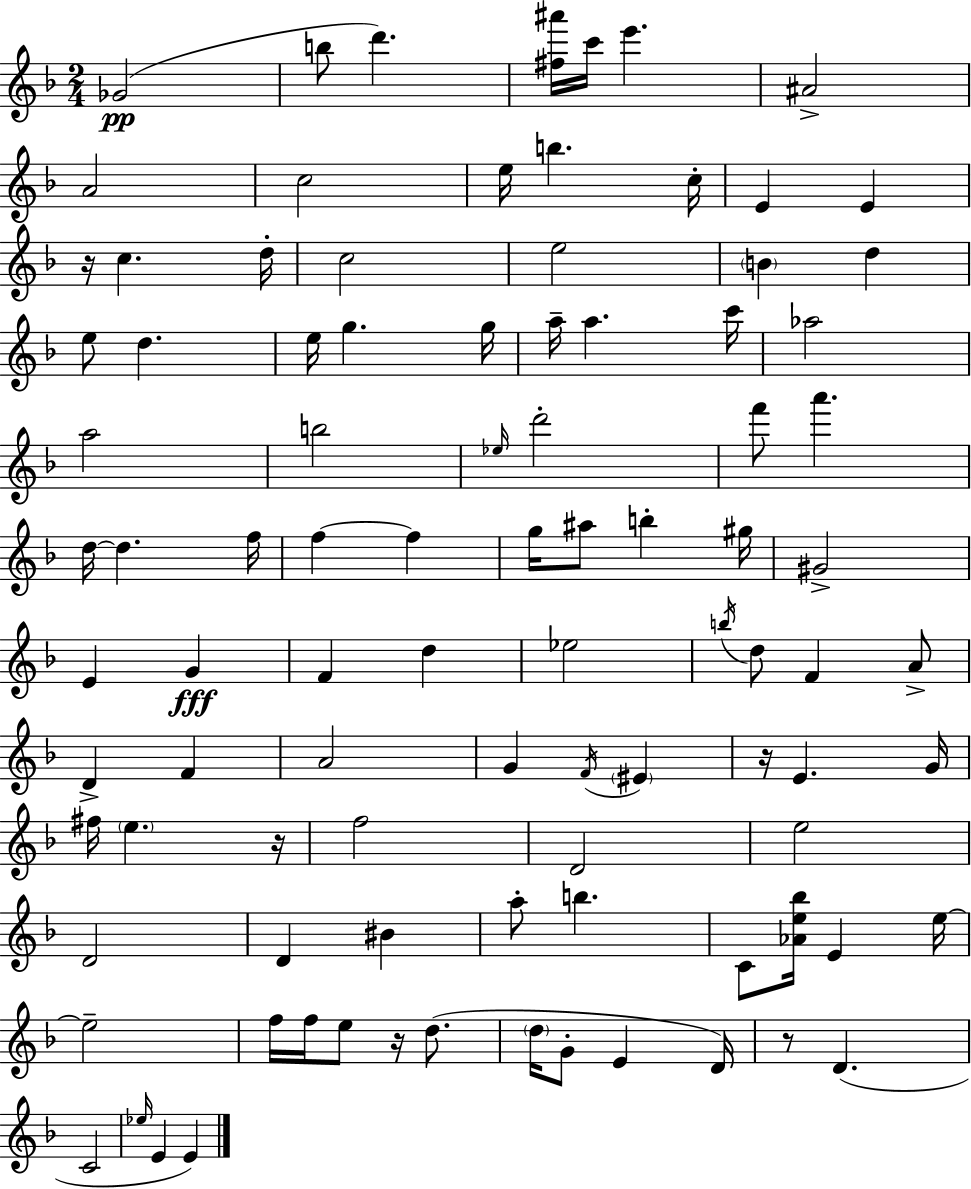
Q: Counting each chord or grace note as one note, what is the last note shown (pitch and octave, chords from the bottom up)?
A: E4